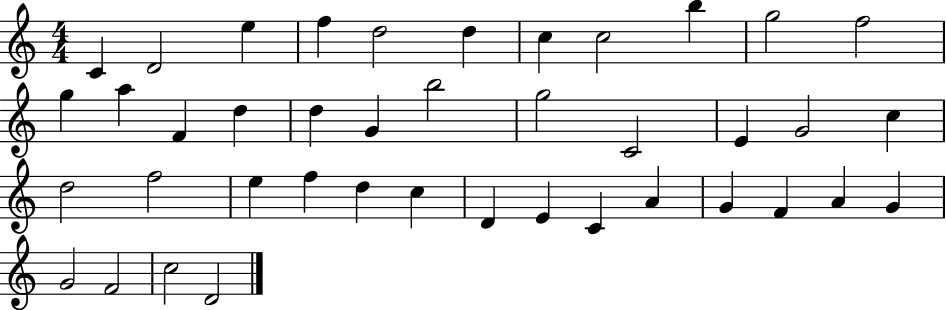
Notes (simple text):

C4/q D4/h E5/q F5/q D5/h D5/q C5/q C5/h B5/q G5/h F5/h G5/q A5/q F4/q D5/q D5/q G4/q B5/h G5/h C4/h E4/q G4/h C5/q D5/h F5/h E5/q F5/q D5/q C5/q D4/q E4/q C4/q A4/q G4/q F4/q A4/q G4/q G4/h F4/h C5/h D4/h